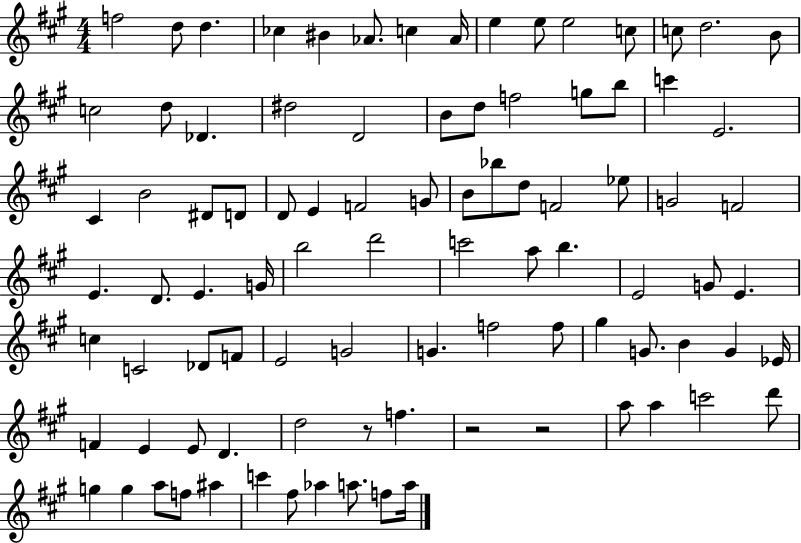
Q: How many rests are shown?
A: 3